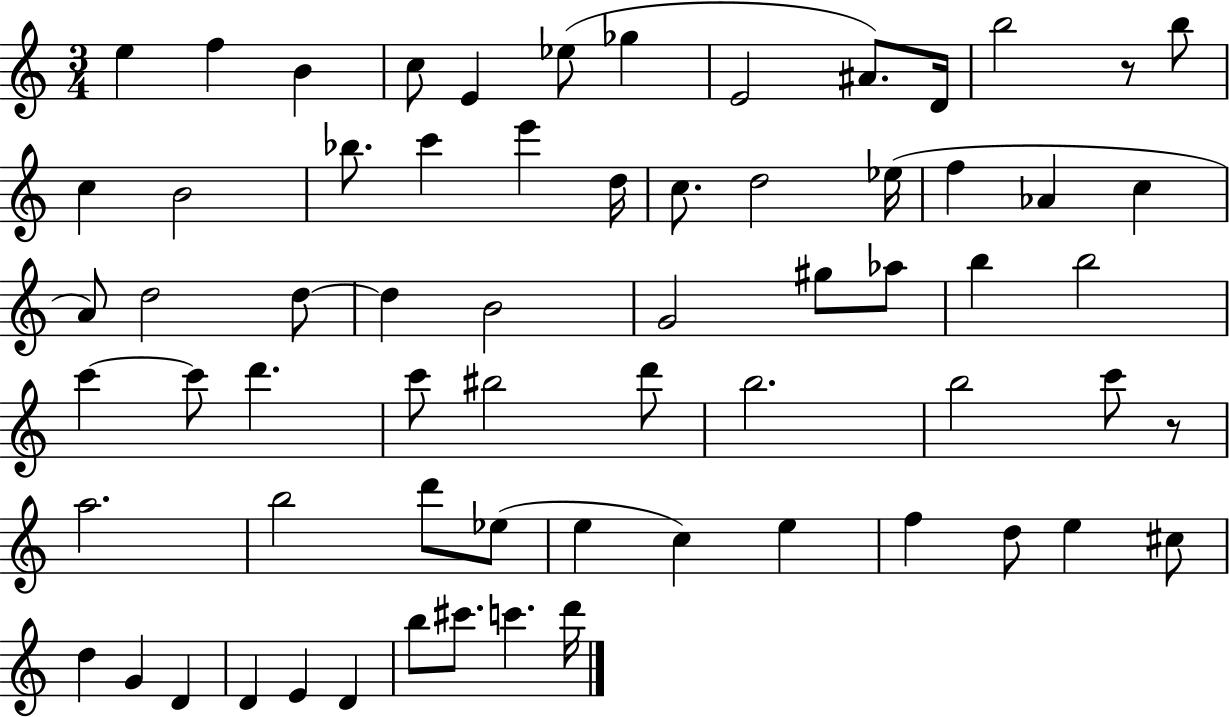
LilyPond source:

{
  \clef treble
  \numericTimeSignature
  \time 3/4
  \key c \major
  e''4 f''4 b'4 | c''8 e'4 ees''8( ges''4 | e'2 ais'8.) d'16 | b''2 r8 b''8 | \break c''4 b'2 | bes''8. c'''4 e'''4 d''16 | c''8. d''2 ees''16( | f''4 aes'4 c''4 | \break a'8) d''2 d''8~ | d''4 b'2 | g'2 gis''8 aes''8 | b''4 b''2 | \break c'''4~ c'''8 d'''4. | c'''8 bis''2 d'''8 | b''2. | b''2 c'''8 r8 | \break a''2. | b''2 d'''8 ees''8( | e''4 c''4) e''4 | f''4 d''8 e''4 cis''8 | \break d''4 g'4 d'4 | d'4 e'4 d'4 | b''8 cis'''8. c'''4. d'''16 | \bar "|."
}